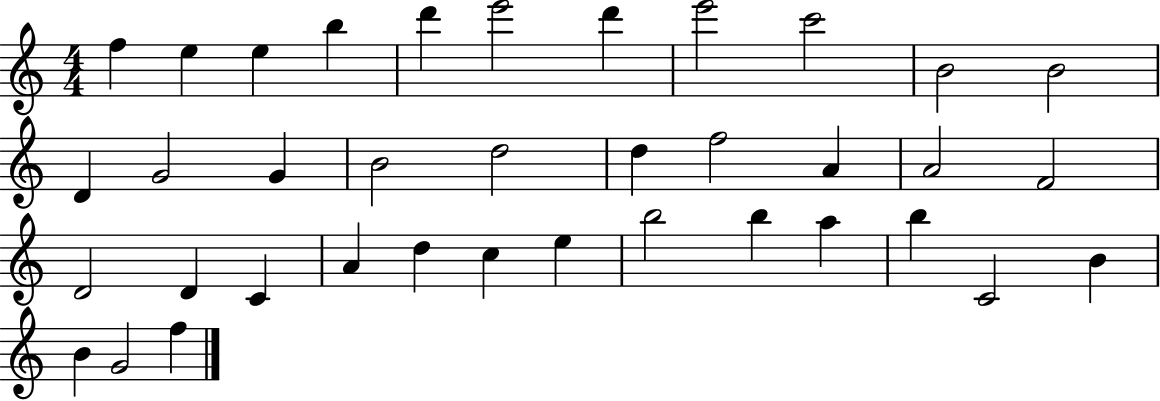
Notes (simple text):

F5/q E5/q E5/q B5/q D6/q E6/h D6/q E6/h C6/h B4/h B4/h D4/q G4/h G4/q B4/h D5/h D5/q F5/h A4/q A4/h F4/h D4/h D4/q C4/q A4/q D5/q C5/q E5/q B5/h B5/q A5/q B5/q C4/h B4/q B4/q G4/h F5/q